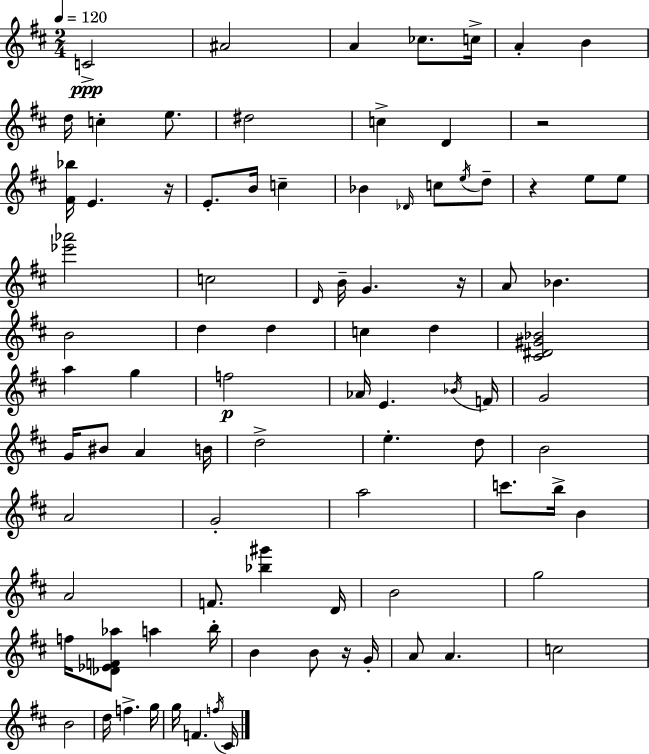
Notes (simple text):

C4/h A#4/h A4/q Cb5/e. C5/s A4/q B4/q D5/s C5/q E5/e. D#5/h C5/q D4/q R/h [F#4,Bb5]/s E4/q. R/s E4/e. B4/s C5/q Bb4/q {Db4/s} C5/e {E5/s} D5/e R/q E5/e E5/e [Eb6,Ab6]/h C5/h {D4/s} B4/s G4/q. R/s A4/e Bb4/q. B4/h D5/q D5/q C5/q D5/q [C#4,D#4,G#4,Bb4]/h A5/q G5/q F5/h Ab4/s E4/q. {Bb4/s} F4/s G4/h G4/s B#4/e A4/q B4/s D5/h E5/q. D5/e B4/h A4/h G4/h A5/h C6/e. B5/s B4/q A4/h F4/e. [Bb5,G#6]/q D4/s B4/h G5/h F5/s [Db4,Eb4,F4,Ab5]/e A5/q B5/s B4/q B4/e R/s G4/s A4/e A4/q. C5/h B4/h D5/s F5/q. G5/s G5/s F4/q. {F5/s} C#4/s